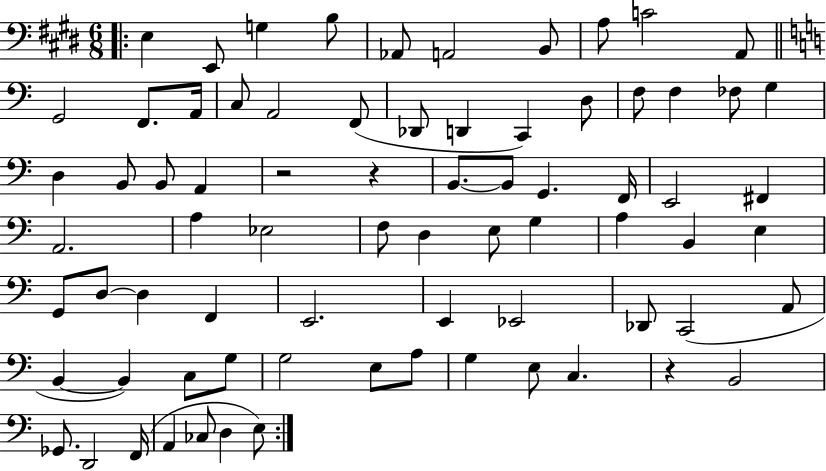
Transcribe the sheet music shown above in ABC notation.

X:1
T:
M:6/8
L:1/8
K:E clef=bass
|: E,2 E,, =G,2 B, | _A,, =A,,4 B,, | A, =C4 A,, ||
K:Am clef=bass
G,,4 F,,3/2 A,,/2 | C, A,,4 (F,, | _D,, =D,,2 C,,2) =D, | F, F,2 _F, G,2 |
D,2 B,, B,, A,,2 | z4 z2 | B,,3/2- B,, G,,3 F,,/2 | E,,4 ^F,,2 |
A,,6 | A,2 _E,4 | F, D,2 E, G,2 | A,2 B,,2 E,2 |
G,, D,- D,2 F,,2 | E,,6 | E,,2 _E,,4 | _D,, (C,,4 A,, |
B,,2- B,,2) C, G, | G,4 E, A, | G,2 E, C,3 | z2 B,,4 |
_G,,3/2 D,,4 (F,,/2 | A,,2 _C, D,2 E,) :|